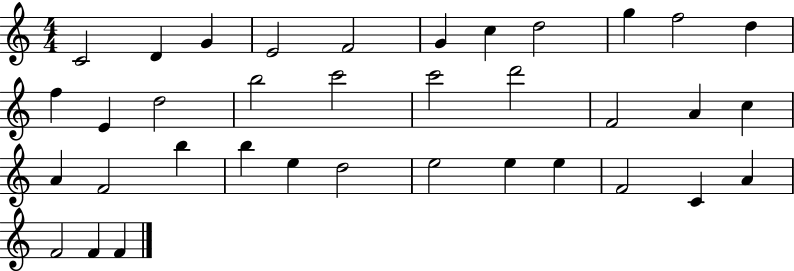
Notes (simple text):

C4/h D4/q G4/q E4/h F4/h G4/q C5/q D5/h G5/q F5/h D5/q F5/q E4/q D5/h B5/h C6/h C6/h D6/h F4/h A4/q C5/q A4/q F4/h B5/q B5/q E5/q D5/h E5/h E5/q E5/q F4/h C4/q A4/q F4/h F4/q F4/q